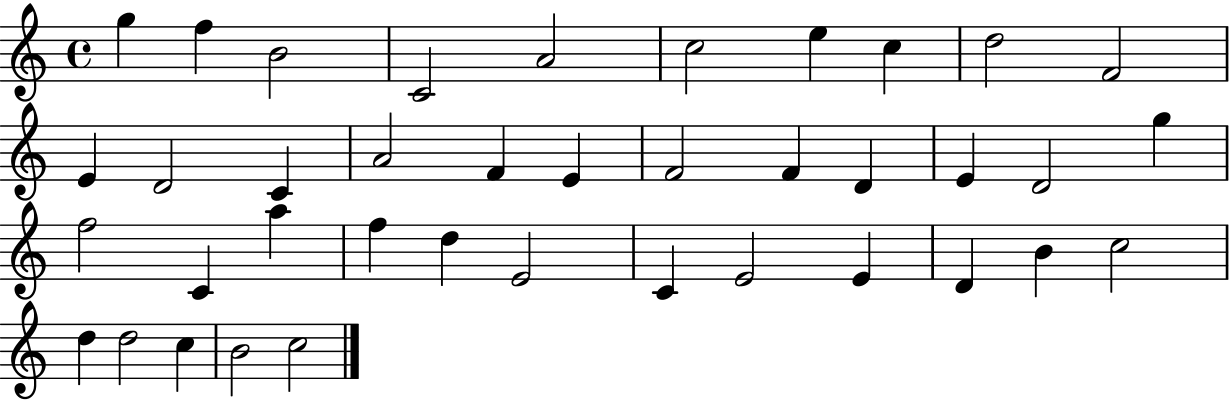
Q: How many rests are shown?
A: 0